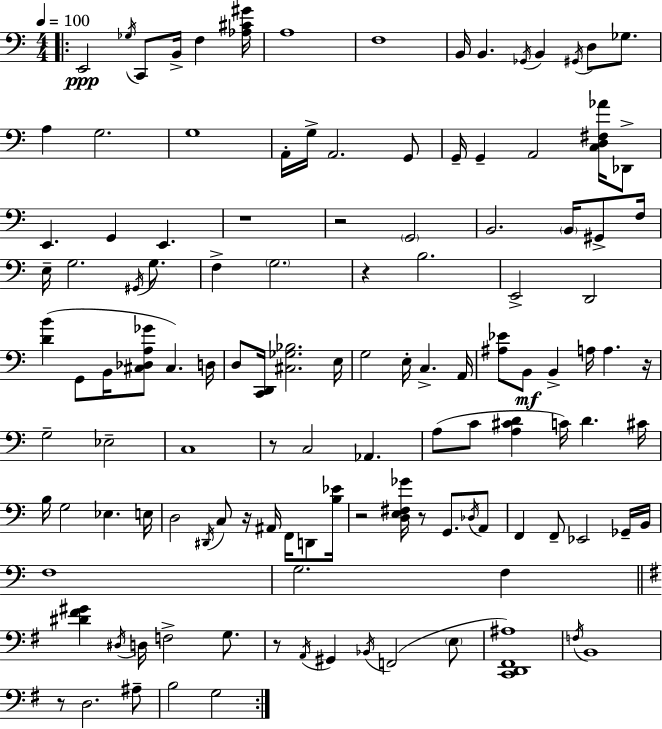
{
  \clef bass
  \numericTimeSignature
  \time 4/4
  \key a \minor
  \tempo 4 = 100
  \repeat volta 2 { \bar ".|:" e,2\ppp \acciaccatura { ges16 } c,8 b,16-> f4 <aes cis' gis'>16 | a1 | f1 | b,16 b,4. \acciaccatura { ges,16 } b,4 \acciaccatura { gis,16 } d8 ges8. | \break a4 g2. | g1 | a,16-. g16-> a,2. g,8 | g,16-- g,4-- a,2 <c d fis aes'>16 des,8-> | \break e,4. g,4 e,4. | r1 | r2 \parenthesize g,2 | b,2. \parenthesize b,16 gis,8-> f16 | \break e16-- g2. \acciaccatura { gis,16 } g8. | f4-> \parenthesize g2. | r4 b2. | e,2-> d,2 | \break <d' b'>4( g,8 b,16 <cis des a ges'>8 cis4.) d16 | d8 <c, d,>16 <cis ges bes>2. e16 | g2 e16-. c4.-> a,16 | <ais ees'>8 b,8\mf b,4-> a16 a4. r16 | \break g2-- ees2-- | c1 | r8 c2 aes,4. | a8( c'8 <a cis' d'>4 c'16) d'4. cis'16 | \break b16 g2 ees4. e16 | d2 \acciaccatura { dis,16 } c8 r16 ais,16 f,16 d,8 <b ees'>16 | r2 <d e fis ges'>16 r8 g,8. \acciaccatura { des16 } a,8 | f,4 f,8-- ees,2 ges,16-- b,16 | \break f1 | g2. f4 | \bar "||" \break \key g \major <dis' fis' gis'>4 \acciaccatura { dis16 } d16 f2-> g8. | r8 \acciaccatura { a,16 } gis,4 \acciaccatura { bes,16 }( f,2 \parenthesize e8 | <c, d, fis, ais>1) | \acciaccatura { f16 } b,1 | \break r8 d2. ais8-- | b2 g2 | }
}